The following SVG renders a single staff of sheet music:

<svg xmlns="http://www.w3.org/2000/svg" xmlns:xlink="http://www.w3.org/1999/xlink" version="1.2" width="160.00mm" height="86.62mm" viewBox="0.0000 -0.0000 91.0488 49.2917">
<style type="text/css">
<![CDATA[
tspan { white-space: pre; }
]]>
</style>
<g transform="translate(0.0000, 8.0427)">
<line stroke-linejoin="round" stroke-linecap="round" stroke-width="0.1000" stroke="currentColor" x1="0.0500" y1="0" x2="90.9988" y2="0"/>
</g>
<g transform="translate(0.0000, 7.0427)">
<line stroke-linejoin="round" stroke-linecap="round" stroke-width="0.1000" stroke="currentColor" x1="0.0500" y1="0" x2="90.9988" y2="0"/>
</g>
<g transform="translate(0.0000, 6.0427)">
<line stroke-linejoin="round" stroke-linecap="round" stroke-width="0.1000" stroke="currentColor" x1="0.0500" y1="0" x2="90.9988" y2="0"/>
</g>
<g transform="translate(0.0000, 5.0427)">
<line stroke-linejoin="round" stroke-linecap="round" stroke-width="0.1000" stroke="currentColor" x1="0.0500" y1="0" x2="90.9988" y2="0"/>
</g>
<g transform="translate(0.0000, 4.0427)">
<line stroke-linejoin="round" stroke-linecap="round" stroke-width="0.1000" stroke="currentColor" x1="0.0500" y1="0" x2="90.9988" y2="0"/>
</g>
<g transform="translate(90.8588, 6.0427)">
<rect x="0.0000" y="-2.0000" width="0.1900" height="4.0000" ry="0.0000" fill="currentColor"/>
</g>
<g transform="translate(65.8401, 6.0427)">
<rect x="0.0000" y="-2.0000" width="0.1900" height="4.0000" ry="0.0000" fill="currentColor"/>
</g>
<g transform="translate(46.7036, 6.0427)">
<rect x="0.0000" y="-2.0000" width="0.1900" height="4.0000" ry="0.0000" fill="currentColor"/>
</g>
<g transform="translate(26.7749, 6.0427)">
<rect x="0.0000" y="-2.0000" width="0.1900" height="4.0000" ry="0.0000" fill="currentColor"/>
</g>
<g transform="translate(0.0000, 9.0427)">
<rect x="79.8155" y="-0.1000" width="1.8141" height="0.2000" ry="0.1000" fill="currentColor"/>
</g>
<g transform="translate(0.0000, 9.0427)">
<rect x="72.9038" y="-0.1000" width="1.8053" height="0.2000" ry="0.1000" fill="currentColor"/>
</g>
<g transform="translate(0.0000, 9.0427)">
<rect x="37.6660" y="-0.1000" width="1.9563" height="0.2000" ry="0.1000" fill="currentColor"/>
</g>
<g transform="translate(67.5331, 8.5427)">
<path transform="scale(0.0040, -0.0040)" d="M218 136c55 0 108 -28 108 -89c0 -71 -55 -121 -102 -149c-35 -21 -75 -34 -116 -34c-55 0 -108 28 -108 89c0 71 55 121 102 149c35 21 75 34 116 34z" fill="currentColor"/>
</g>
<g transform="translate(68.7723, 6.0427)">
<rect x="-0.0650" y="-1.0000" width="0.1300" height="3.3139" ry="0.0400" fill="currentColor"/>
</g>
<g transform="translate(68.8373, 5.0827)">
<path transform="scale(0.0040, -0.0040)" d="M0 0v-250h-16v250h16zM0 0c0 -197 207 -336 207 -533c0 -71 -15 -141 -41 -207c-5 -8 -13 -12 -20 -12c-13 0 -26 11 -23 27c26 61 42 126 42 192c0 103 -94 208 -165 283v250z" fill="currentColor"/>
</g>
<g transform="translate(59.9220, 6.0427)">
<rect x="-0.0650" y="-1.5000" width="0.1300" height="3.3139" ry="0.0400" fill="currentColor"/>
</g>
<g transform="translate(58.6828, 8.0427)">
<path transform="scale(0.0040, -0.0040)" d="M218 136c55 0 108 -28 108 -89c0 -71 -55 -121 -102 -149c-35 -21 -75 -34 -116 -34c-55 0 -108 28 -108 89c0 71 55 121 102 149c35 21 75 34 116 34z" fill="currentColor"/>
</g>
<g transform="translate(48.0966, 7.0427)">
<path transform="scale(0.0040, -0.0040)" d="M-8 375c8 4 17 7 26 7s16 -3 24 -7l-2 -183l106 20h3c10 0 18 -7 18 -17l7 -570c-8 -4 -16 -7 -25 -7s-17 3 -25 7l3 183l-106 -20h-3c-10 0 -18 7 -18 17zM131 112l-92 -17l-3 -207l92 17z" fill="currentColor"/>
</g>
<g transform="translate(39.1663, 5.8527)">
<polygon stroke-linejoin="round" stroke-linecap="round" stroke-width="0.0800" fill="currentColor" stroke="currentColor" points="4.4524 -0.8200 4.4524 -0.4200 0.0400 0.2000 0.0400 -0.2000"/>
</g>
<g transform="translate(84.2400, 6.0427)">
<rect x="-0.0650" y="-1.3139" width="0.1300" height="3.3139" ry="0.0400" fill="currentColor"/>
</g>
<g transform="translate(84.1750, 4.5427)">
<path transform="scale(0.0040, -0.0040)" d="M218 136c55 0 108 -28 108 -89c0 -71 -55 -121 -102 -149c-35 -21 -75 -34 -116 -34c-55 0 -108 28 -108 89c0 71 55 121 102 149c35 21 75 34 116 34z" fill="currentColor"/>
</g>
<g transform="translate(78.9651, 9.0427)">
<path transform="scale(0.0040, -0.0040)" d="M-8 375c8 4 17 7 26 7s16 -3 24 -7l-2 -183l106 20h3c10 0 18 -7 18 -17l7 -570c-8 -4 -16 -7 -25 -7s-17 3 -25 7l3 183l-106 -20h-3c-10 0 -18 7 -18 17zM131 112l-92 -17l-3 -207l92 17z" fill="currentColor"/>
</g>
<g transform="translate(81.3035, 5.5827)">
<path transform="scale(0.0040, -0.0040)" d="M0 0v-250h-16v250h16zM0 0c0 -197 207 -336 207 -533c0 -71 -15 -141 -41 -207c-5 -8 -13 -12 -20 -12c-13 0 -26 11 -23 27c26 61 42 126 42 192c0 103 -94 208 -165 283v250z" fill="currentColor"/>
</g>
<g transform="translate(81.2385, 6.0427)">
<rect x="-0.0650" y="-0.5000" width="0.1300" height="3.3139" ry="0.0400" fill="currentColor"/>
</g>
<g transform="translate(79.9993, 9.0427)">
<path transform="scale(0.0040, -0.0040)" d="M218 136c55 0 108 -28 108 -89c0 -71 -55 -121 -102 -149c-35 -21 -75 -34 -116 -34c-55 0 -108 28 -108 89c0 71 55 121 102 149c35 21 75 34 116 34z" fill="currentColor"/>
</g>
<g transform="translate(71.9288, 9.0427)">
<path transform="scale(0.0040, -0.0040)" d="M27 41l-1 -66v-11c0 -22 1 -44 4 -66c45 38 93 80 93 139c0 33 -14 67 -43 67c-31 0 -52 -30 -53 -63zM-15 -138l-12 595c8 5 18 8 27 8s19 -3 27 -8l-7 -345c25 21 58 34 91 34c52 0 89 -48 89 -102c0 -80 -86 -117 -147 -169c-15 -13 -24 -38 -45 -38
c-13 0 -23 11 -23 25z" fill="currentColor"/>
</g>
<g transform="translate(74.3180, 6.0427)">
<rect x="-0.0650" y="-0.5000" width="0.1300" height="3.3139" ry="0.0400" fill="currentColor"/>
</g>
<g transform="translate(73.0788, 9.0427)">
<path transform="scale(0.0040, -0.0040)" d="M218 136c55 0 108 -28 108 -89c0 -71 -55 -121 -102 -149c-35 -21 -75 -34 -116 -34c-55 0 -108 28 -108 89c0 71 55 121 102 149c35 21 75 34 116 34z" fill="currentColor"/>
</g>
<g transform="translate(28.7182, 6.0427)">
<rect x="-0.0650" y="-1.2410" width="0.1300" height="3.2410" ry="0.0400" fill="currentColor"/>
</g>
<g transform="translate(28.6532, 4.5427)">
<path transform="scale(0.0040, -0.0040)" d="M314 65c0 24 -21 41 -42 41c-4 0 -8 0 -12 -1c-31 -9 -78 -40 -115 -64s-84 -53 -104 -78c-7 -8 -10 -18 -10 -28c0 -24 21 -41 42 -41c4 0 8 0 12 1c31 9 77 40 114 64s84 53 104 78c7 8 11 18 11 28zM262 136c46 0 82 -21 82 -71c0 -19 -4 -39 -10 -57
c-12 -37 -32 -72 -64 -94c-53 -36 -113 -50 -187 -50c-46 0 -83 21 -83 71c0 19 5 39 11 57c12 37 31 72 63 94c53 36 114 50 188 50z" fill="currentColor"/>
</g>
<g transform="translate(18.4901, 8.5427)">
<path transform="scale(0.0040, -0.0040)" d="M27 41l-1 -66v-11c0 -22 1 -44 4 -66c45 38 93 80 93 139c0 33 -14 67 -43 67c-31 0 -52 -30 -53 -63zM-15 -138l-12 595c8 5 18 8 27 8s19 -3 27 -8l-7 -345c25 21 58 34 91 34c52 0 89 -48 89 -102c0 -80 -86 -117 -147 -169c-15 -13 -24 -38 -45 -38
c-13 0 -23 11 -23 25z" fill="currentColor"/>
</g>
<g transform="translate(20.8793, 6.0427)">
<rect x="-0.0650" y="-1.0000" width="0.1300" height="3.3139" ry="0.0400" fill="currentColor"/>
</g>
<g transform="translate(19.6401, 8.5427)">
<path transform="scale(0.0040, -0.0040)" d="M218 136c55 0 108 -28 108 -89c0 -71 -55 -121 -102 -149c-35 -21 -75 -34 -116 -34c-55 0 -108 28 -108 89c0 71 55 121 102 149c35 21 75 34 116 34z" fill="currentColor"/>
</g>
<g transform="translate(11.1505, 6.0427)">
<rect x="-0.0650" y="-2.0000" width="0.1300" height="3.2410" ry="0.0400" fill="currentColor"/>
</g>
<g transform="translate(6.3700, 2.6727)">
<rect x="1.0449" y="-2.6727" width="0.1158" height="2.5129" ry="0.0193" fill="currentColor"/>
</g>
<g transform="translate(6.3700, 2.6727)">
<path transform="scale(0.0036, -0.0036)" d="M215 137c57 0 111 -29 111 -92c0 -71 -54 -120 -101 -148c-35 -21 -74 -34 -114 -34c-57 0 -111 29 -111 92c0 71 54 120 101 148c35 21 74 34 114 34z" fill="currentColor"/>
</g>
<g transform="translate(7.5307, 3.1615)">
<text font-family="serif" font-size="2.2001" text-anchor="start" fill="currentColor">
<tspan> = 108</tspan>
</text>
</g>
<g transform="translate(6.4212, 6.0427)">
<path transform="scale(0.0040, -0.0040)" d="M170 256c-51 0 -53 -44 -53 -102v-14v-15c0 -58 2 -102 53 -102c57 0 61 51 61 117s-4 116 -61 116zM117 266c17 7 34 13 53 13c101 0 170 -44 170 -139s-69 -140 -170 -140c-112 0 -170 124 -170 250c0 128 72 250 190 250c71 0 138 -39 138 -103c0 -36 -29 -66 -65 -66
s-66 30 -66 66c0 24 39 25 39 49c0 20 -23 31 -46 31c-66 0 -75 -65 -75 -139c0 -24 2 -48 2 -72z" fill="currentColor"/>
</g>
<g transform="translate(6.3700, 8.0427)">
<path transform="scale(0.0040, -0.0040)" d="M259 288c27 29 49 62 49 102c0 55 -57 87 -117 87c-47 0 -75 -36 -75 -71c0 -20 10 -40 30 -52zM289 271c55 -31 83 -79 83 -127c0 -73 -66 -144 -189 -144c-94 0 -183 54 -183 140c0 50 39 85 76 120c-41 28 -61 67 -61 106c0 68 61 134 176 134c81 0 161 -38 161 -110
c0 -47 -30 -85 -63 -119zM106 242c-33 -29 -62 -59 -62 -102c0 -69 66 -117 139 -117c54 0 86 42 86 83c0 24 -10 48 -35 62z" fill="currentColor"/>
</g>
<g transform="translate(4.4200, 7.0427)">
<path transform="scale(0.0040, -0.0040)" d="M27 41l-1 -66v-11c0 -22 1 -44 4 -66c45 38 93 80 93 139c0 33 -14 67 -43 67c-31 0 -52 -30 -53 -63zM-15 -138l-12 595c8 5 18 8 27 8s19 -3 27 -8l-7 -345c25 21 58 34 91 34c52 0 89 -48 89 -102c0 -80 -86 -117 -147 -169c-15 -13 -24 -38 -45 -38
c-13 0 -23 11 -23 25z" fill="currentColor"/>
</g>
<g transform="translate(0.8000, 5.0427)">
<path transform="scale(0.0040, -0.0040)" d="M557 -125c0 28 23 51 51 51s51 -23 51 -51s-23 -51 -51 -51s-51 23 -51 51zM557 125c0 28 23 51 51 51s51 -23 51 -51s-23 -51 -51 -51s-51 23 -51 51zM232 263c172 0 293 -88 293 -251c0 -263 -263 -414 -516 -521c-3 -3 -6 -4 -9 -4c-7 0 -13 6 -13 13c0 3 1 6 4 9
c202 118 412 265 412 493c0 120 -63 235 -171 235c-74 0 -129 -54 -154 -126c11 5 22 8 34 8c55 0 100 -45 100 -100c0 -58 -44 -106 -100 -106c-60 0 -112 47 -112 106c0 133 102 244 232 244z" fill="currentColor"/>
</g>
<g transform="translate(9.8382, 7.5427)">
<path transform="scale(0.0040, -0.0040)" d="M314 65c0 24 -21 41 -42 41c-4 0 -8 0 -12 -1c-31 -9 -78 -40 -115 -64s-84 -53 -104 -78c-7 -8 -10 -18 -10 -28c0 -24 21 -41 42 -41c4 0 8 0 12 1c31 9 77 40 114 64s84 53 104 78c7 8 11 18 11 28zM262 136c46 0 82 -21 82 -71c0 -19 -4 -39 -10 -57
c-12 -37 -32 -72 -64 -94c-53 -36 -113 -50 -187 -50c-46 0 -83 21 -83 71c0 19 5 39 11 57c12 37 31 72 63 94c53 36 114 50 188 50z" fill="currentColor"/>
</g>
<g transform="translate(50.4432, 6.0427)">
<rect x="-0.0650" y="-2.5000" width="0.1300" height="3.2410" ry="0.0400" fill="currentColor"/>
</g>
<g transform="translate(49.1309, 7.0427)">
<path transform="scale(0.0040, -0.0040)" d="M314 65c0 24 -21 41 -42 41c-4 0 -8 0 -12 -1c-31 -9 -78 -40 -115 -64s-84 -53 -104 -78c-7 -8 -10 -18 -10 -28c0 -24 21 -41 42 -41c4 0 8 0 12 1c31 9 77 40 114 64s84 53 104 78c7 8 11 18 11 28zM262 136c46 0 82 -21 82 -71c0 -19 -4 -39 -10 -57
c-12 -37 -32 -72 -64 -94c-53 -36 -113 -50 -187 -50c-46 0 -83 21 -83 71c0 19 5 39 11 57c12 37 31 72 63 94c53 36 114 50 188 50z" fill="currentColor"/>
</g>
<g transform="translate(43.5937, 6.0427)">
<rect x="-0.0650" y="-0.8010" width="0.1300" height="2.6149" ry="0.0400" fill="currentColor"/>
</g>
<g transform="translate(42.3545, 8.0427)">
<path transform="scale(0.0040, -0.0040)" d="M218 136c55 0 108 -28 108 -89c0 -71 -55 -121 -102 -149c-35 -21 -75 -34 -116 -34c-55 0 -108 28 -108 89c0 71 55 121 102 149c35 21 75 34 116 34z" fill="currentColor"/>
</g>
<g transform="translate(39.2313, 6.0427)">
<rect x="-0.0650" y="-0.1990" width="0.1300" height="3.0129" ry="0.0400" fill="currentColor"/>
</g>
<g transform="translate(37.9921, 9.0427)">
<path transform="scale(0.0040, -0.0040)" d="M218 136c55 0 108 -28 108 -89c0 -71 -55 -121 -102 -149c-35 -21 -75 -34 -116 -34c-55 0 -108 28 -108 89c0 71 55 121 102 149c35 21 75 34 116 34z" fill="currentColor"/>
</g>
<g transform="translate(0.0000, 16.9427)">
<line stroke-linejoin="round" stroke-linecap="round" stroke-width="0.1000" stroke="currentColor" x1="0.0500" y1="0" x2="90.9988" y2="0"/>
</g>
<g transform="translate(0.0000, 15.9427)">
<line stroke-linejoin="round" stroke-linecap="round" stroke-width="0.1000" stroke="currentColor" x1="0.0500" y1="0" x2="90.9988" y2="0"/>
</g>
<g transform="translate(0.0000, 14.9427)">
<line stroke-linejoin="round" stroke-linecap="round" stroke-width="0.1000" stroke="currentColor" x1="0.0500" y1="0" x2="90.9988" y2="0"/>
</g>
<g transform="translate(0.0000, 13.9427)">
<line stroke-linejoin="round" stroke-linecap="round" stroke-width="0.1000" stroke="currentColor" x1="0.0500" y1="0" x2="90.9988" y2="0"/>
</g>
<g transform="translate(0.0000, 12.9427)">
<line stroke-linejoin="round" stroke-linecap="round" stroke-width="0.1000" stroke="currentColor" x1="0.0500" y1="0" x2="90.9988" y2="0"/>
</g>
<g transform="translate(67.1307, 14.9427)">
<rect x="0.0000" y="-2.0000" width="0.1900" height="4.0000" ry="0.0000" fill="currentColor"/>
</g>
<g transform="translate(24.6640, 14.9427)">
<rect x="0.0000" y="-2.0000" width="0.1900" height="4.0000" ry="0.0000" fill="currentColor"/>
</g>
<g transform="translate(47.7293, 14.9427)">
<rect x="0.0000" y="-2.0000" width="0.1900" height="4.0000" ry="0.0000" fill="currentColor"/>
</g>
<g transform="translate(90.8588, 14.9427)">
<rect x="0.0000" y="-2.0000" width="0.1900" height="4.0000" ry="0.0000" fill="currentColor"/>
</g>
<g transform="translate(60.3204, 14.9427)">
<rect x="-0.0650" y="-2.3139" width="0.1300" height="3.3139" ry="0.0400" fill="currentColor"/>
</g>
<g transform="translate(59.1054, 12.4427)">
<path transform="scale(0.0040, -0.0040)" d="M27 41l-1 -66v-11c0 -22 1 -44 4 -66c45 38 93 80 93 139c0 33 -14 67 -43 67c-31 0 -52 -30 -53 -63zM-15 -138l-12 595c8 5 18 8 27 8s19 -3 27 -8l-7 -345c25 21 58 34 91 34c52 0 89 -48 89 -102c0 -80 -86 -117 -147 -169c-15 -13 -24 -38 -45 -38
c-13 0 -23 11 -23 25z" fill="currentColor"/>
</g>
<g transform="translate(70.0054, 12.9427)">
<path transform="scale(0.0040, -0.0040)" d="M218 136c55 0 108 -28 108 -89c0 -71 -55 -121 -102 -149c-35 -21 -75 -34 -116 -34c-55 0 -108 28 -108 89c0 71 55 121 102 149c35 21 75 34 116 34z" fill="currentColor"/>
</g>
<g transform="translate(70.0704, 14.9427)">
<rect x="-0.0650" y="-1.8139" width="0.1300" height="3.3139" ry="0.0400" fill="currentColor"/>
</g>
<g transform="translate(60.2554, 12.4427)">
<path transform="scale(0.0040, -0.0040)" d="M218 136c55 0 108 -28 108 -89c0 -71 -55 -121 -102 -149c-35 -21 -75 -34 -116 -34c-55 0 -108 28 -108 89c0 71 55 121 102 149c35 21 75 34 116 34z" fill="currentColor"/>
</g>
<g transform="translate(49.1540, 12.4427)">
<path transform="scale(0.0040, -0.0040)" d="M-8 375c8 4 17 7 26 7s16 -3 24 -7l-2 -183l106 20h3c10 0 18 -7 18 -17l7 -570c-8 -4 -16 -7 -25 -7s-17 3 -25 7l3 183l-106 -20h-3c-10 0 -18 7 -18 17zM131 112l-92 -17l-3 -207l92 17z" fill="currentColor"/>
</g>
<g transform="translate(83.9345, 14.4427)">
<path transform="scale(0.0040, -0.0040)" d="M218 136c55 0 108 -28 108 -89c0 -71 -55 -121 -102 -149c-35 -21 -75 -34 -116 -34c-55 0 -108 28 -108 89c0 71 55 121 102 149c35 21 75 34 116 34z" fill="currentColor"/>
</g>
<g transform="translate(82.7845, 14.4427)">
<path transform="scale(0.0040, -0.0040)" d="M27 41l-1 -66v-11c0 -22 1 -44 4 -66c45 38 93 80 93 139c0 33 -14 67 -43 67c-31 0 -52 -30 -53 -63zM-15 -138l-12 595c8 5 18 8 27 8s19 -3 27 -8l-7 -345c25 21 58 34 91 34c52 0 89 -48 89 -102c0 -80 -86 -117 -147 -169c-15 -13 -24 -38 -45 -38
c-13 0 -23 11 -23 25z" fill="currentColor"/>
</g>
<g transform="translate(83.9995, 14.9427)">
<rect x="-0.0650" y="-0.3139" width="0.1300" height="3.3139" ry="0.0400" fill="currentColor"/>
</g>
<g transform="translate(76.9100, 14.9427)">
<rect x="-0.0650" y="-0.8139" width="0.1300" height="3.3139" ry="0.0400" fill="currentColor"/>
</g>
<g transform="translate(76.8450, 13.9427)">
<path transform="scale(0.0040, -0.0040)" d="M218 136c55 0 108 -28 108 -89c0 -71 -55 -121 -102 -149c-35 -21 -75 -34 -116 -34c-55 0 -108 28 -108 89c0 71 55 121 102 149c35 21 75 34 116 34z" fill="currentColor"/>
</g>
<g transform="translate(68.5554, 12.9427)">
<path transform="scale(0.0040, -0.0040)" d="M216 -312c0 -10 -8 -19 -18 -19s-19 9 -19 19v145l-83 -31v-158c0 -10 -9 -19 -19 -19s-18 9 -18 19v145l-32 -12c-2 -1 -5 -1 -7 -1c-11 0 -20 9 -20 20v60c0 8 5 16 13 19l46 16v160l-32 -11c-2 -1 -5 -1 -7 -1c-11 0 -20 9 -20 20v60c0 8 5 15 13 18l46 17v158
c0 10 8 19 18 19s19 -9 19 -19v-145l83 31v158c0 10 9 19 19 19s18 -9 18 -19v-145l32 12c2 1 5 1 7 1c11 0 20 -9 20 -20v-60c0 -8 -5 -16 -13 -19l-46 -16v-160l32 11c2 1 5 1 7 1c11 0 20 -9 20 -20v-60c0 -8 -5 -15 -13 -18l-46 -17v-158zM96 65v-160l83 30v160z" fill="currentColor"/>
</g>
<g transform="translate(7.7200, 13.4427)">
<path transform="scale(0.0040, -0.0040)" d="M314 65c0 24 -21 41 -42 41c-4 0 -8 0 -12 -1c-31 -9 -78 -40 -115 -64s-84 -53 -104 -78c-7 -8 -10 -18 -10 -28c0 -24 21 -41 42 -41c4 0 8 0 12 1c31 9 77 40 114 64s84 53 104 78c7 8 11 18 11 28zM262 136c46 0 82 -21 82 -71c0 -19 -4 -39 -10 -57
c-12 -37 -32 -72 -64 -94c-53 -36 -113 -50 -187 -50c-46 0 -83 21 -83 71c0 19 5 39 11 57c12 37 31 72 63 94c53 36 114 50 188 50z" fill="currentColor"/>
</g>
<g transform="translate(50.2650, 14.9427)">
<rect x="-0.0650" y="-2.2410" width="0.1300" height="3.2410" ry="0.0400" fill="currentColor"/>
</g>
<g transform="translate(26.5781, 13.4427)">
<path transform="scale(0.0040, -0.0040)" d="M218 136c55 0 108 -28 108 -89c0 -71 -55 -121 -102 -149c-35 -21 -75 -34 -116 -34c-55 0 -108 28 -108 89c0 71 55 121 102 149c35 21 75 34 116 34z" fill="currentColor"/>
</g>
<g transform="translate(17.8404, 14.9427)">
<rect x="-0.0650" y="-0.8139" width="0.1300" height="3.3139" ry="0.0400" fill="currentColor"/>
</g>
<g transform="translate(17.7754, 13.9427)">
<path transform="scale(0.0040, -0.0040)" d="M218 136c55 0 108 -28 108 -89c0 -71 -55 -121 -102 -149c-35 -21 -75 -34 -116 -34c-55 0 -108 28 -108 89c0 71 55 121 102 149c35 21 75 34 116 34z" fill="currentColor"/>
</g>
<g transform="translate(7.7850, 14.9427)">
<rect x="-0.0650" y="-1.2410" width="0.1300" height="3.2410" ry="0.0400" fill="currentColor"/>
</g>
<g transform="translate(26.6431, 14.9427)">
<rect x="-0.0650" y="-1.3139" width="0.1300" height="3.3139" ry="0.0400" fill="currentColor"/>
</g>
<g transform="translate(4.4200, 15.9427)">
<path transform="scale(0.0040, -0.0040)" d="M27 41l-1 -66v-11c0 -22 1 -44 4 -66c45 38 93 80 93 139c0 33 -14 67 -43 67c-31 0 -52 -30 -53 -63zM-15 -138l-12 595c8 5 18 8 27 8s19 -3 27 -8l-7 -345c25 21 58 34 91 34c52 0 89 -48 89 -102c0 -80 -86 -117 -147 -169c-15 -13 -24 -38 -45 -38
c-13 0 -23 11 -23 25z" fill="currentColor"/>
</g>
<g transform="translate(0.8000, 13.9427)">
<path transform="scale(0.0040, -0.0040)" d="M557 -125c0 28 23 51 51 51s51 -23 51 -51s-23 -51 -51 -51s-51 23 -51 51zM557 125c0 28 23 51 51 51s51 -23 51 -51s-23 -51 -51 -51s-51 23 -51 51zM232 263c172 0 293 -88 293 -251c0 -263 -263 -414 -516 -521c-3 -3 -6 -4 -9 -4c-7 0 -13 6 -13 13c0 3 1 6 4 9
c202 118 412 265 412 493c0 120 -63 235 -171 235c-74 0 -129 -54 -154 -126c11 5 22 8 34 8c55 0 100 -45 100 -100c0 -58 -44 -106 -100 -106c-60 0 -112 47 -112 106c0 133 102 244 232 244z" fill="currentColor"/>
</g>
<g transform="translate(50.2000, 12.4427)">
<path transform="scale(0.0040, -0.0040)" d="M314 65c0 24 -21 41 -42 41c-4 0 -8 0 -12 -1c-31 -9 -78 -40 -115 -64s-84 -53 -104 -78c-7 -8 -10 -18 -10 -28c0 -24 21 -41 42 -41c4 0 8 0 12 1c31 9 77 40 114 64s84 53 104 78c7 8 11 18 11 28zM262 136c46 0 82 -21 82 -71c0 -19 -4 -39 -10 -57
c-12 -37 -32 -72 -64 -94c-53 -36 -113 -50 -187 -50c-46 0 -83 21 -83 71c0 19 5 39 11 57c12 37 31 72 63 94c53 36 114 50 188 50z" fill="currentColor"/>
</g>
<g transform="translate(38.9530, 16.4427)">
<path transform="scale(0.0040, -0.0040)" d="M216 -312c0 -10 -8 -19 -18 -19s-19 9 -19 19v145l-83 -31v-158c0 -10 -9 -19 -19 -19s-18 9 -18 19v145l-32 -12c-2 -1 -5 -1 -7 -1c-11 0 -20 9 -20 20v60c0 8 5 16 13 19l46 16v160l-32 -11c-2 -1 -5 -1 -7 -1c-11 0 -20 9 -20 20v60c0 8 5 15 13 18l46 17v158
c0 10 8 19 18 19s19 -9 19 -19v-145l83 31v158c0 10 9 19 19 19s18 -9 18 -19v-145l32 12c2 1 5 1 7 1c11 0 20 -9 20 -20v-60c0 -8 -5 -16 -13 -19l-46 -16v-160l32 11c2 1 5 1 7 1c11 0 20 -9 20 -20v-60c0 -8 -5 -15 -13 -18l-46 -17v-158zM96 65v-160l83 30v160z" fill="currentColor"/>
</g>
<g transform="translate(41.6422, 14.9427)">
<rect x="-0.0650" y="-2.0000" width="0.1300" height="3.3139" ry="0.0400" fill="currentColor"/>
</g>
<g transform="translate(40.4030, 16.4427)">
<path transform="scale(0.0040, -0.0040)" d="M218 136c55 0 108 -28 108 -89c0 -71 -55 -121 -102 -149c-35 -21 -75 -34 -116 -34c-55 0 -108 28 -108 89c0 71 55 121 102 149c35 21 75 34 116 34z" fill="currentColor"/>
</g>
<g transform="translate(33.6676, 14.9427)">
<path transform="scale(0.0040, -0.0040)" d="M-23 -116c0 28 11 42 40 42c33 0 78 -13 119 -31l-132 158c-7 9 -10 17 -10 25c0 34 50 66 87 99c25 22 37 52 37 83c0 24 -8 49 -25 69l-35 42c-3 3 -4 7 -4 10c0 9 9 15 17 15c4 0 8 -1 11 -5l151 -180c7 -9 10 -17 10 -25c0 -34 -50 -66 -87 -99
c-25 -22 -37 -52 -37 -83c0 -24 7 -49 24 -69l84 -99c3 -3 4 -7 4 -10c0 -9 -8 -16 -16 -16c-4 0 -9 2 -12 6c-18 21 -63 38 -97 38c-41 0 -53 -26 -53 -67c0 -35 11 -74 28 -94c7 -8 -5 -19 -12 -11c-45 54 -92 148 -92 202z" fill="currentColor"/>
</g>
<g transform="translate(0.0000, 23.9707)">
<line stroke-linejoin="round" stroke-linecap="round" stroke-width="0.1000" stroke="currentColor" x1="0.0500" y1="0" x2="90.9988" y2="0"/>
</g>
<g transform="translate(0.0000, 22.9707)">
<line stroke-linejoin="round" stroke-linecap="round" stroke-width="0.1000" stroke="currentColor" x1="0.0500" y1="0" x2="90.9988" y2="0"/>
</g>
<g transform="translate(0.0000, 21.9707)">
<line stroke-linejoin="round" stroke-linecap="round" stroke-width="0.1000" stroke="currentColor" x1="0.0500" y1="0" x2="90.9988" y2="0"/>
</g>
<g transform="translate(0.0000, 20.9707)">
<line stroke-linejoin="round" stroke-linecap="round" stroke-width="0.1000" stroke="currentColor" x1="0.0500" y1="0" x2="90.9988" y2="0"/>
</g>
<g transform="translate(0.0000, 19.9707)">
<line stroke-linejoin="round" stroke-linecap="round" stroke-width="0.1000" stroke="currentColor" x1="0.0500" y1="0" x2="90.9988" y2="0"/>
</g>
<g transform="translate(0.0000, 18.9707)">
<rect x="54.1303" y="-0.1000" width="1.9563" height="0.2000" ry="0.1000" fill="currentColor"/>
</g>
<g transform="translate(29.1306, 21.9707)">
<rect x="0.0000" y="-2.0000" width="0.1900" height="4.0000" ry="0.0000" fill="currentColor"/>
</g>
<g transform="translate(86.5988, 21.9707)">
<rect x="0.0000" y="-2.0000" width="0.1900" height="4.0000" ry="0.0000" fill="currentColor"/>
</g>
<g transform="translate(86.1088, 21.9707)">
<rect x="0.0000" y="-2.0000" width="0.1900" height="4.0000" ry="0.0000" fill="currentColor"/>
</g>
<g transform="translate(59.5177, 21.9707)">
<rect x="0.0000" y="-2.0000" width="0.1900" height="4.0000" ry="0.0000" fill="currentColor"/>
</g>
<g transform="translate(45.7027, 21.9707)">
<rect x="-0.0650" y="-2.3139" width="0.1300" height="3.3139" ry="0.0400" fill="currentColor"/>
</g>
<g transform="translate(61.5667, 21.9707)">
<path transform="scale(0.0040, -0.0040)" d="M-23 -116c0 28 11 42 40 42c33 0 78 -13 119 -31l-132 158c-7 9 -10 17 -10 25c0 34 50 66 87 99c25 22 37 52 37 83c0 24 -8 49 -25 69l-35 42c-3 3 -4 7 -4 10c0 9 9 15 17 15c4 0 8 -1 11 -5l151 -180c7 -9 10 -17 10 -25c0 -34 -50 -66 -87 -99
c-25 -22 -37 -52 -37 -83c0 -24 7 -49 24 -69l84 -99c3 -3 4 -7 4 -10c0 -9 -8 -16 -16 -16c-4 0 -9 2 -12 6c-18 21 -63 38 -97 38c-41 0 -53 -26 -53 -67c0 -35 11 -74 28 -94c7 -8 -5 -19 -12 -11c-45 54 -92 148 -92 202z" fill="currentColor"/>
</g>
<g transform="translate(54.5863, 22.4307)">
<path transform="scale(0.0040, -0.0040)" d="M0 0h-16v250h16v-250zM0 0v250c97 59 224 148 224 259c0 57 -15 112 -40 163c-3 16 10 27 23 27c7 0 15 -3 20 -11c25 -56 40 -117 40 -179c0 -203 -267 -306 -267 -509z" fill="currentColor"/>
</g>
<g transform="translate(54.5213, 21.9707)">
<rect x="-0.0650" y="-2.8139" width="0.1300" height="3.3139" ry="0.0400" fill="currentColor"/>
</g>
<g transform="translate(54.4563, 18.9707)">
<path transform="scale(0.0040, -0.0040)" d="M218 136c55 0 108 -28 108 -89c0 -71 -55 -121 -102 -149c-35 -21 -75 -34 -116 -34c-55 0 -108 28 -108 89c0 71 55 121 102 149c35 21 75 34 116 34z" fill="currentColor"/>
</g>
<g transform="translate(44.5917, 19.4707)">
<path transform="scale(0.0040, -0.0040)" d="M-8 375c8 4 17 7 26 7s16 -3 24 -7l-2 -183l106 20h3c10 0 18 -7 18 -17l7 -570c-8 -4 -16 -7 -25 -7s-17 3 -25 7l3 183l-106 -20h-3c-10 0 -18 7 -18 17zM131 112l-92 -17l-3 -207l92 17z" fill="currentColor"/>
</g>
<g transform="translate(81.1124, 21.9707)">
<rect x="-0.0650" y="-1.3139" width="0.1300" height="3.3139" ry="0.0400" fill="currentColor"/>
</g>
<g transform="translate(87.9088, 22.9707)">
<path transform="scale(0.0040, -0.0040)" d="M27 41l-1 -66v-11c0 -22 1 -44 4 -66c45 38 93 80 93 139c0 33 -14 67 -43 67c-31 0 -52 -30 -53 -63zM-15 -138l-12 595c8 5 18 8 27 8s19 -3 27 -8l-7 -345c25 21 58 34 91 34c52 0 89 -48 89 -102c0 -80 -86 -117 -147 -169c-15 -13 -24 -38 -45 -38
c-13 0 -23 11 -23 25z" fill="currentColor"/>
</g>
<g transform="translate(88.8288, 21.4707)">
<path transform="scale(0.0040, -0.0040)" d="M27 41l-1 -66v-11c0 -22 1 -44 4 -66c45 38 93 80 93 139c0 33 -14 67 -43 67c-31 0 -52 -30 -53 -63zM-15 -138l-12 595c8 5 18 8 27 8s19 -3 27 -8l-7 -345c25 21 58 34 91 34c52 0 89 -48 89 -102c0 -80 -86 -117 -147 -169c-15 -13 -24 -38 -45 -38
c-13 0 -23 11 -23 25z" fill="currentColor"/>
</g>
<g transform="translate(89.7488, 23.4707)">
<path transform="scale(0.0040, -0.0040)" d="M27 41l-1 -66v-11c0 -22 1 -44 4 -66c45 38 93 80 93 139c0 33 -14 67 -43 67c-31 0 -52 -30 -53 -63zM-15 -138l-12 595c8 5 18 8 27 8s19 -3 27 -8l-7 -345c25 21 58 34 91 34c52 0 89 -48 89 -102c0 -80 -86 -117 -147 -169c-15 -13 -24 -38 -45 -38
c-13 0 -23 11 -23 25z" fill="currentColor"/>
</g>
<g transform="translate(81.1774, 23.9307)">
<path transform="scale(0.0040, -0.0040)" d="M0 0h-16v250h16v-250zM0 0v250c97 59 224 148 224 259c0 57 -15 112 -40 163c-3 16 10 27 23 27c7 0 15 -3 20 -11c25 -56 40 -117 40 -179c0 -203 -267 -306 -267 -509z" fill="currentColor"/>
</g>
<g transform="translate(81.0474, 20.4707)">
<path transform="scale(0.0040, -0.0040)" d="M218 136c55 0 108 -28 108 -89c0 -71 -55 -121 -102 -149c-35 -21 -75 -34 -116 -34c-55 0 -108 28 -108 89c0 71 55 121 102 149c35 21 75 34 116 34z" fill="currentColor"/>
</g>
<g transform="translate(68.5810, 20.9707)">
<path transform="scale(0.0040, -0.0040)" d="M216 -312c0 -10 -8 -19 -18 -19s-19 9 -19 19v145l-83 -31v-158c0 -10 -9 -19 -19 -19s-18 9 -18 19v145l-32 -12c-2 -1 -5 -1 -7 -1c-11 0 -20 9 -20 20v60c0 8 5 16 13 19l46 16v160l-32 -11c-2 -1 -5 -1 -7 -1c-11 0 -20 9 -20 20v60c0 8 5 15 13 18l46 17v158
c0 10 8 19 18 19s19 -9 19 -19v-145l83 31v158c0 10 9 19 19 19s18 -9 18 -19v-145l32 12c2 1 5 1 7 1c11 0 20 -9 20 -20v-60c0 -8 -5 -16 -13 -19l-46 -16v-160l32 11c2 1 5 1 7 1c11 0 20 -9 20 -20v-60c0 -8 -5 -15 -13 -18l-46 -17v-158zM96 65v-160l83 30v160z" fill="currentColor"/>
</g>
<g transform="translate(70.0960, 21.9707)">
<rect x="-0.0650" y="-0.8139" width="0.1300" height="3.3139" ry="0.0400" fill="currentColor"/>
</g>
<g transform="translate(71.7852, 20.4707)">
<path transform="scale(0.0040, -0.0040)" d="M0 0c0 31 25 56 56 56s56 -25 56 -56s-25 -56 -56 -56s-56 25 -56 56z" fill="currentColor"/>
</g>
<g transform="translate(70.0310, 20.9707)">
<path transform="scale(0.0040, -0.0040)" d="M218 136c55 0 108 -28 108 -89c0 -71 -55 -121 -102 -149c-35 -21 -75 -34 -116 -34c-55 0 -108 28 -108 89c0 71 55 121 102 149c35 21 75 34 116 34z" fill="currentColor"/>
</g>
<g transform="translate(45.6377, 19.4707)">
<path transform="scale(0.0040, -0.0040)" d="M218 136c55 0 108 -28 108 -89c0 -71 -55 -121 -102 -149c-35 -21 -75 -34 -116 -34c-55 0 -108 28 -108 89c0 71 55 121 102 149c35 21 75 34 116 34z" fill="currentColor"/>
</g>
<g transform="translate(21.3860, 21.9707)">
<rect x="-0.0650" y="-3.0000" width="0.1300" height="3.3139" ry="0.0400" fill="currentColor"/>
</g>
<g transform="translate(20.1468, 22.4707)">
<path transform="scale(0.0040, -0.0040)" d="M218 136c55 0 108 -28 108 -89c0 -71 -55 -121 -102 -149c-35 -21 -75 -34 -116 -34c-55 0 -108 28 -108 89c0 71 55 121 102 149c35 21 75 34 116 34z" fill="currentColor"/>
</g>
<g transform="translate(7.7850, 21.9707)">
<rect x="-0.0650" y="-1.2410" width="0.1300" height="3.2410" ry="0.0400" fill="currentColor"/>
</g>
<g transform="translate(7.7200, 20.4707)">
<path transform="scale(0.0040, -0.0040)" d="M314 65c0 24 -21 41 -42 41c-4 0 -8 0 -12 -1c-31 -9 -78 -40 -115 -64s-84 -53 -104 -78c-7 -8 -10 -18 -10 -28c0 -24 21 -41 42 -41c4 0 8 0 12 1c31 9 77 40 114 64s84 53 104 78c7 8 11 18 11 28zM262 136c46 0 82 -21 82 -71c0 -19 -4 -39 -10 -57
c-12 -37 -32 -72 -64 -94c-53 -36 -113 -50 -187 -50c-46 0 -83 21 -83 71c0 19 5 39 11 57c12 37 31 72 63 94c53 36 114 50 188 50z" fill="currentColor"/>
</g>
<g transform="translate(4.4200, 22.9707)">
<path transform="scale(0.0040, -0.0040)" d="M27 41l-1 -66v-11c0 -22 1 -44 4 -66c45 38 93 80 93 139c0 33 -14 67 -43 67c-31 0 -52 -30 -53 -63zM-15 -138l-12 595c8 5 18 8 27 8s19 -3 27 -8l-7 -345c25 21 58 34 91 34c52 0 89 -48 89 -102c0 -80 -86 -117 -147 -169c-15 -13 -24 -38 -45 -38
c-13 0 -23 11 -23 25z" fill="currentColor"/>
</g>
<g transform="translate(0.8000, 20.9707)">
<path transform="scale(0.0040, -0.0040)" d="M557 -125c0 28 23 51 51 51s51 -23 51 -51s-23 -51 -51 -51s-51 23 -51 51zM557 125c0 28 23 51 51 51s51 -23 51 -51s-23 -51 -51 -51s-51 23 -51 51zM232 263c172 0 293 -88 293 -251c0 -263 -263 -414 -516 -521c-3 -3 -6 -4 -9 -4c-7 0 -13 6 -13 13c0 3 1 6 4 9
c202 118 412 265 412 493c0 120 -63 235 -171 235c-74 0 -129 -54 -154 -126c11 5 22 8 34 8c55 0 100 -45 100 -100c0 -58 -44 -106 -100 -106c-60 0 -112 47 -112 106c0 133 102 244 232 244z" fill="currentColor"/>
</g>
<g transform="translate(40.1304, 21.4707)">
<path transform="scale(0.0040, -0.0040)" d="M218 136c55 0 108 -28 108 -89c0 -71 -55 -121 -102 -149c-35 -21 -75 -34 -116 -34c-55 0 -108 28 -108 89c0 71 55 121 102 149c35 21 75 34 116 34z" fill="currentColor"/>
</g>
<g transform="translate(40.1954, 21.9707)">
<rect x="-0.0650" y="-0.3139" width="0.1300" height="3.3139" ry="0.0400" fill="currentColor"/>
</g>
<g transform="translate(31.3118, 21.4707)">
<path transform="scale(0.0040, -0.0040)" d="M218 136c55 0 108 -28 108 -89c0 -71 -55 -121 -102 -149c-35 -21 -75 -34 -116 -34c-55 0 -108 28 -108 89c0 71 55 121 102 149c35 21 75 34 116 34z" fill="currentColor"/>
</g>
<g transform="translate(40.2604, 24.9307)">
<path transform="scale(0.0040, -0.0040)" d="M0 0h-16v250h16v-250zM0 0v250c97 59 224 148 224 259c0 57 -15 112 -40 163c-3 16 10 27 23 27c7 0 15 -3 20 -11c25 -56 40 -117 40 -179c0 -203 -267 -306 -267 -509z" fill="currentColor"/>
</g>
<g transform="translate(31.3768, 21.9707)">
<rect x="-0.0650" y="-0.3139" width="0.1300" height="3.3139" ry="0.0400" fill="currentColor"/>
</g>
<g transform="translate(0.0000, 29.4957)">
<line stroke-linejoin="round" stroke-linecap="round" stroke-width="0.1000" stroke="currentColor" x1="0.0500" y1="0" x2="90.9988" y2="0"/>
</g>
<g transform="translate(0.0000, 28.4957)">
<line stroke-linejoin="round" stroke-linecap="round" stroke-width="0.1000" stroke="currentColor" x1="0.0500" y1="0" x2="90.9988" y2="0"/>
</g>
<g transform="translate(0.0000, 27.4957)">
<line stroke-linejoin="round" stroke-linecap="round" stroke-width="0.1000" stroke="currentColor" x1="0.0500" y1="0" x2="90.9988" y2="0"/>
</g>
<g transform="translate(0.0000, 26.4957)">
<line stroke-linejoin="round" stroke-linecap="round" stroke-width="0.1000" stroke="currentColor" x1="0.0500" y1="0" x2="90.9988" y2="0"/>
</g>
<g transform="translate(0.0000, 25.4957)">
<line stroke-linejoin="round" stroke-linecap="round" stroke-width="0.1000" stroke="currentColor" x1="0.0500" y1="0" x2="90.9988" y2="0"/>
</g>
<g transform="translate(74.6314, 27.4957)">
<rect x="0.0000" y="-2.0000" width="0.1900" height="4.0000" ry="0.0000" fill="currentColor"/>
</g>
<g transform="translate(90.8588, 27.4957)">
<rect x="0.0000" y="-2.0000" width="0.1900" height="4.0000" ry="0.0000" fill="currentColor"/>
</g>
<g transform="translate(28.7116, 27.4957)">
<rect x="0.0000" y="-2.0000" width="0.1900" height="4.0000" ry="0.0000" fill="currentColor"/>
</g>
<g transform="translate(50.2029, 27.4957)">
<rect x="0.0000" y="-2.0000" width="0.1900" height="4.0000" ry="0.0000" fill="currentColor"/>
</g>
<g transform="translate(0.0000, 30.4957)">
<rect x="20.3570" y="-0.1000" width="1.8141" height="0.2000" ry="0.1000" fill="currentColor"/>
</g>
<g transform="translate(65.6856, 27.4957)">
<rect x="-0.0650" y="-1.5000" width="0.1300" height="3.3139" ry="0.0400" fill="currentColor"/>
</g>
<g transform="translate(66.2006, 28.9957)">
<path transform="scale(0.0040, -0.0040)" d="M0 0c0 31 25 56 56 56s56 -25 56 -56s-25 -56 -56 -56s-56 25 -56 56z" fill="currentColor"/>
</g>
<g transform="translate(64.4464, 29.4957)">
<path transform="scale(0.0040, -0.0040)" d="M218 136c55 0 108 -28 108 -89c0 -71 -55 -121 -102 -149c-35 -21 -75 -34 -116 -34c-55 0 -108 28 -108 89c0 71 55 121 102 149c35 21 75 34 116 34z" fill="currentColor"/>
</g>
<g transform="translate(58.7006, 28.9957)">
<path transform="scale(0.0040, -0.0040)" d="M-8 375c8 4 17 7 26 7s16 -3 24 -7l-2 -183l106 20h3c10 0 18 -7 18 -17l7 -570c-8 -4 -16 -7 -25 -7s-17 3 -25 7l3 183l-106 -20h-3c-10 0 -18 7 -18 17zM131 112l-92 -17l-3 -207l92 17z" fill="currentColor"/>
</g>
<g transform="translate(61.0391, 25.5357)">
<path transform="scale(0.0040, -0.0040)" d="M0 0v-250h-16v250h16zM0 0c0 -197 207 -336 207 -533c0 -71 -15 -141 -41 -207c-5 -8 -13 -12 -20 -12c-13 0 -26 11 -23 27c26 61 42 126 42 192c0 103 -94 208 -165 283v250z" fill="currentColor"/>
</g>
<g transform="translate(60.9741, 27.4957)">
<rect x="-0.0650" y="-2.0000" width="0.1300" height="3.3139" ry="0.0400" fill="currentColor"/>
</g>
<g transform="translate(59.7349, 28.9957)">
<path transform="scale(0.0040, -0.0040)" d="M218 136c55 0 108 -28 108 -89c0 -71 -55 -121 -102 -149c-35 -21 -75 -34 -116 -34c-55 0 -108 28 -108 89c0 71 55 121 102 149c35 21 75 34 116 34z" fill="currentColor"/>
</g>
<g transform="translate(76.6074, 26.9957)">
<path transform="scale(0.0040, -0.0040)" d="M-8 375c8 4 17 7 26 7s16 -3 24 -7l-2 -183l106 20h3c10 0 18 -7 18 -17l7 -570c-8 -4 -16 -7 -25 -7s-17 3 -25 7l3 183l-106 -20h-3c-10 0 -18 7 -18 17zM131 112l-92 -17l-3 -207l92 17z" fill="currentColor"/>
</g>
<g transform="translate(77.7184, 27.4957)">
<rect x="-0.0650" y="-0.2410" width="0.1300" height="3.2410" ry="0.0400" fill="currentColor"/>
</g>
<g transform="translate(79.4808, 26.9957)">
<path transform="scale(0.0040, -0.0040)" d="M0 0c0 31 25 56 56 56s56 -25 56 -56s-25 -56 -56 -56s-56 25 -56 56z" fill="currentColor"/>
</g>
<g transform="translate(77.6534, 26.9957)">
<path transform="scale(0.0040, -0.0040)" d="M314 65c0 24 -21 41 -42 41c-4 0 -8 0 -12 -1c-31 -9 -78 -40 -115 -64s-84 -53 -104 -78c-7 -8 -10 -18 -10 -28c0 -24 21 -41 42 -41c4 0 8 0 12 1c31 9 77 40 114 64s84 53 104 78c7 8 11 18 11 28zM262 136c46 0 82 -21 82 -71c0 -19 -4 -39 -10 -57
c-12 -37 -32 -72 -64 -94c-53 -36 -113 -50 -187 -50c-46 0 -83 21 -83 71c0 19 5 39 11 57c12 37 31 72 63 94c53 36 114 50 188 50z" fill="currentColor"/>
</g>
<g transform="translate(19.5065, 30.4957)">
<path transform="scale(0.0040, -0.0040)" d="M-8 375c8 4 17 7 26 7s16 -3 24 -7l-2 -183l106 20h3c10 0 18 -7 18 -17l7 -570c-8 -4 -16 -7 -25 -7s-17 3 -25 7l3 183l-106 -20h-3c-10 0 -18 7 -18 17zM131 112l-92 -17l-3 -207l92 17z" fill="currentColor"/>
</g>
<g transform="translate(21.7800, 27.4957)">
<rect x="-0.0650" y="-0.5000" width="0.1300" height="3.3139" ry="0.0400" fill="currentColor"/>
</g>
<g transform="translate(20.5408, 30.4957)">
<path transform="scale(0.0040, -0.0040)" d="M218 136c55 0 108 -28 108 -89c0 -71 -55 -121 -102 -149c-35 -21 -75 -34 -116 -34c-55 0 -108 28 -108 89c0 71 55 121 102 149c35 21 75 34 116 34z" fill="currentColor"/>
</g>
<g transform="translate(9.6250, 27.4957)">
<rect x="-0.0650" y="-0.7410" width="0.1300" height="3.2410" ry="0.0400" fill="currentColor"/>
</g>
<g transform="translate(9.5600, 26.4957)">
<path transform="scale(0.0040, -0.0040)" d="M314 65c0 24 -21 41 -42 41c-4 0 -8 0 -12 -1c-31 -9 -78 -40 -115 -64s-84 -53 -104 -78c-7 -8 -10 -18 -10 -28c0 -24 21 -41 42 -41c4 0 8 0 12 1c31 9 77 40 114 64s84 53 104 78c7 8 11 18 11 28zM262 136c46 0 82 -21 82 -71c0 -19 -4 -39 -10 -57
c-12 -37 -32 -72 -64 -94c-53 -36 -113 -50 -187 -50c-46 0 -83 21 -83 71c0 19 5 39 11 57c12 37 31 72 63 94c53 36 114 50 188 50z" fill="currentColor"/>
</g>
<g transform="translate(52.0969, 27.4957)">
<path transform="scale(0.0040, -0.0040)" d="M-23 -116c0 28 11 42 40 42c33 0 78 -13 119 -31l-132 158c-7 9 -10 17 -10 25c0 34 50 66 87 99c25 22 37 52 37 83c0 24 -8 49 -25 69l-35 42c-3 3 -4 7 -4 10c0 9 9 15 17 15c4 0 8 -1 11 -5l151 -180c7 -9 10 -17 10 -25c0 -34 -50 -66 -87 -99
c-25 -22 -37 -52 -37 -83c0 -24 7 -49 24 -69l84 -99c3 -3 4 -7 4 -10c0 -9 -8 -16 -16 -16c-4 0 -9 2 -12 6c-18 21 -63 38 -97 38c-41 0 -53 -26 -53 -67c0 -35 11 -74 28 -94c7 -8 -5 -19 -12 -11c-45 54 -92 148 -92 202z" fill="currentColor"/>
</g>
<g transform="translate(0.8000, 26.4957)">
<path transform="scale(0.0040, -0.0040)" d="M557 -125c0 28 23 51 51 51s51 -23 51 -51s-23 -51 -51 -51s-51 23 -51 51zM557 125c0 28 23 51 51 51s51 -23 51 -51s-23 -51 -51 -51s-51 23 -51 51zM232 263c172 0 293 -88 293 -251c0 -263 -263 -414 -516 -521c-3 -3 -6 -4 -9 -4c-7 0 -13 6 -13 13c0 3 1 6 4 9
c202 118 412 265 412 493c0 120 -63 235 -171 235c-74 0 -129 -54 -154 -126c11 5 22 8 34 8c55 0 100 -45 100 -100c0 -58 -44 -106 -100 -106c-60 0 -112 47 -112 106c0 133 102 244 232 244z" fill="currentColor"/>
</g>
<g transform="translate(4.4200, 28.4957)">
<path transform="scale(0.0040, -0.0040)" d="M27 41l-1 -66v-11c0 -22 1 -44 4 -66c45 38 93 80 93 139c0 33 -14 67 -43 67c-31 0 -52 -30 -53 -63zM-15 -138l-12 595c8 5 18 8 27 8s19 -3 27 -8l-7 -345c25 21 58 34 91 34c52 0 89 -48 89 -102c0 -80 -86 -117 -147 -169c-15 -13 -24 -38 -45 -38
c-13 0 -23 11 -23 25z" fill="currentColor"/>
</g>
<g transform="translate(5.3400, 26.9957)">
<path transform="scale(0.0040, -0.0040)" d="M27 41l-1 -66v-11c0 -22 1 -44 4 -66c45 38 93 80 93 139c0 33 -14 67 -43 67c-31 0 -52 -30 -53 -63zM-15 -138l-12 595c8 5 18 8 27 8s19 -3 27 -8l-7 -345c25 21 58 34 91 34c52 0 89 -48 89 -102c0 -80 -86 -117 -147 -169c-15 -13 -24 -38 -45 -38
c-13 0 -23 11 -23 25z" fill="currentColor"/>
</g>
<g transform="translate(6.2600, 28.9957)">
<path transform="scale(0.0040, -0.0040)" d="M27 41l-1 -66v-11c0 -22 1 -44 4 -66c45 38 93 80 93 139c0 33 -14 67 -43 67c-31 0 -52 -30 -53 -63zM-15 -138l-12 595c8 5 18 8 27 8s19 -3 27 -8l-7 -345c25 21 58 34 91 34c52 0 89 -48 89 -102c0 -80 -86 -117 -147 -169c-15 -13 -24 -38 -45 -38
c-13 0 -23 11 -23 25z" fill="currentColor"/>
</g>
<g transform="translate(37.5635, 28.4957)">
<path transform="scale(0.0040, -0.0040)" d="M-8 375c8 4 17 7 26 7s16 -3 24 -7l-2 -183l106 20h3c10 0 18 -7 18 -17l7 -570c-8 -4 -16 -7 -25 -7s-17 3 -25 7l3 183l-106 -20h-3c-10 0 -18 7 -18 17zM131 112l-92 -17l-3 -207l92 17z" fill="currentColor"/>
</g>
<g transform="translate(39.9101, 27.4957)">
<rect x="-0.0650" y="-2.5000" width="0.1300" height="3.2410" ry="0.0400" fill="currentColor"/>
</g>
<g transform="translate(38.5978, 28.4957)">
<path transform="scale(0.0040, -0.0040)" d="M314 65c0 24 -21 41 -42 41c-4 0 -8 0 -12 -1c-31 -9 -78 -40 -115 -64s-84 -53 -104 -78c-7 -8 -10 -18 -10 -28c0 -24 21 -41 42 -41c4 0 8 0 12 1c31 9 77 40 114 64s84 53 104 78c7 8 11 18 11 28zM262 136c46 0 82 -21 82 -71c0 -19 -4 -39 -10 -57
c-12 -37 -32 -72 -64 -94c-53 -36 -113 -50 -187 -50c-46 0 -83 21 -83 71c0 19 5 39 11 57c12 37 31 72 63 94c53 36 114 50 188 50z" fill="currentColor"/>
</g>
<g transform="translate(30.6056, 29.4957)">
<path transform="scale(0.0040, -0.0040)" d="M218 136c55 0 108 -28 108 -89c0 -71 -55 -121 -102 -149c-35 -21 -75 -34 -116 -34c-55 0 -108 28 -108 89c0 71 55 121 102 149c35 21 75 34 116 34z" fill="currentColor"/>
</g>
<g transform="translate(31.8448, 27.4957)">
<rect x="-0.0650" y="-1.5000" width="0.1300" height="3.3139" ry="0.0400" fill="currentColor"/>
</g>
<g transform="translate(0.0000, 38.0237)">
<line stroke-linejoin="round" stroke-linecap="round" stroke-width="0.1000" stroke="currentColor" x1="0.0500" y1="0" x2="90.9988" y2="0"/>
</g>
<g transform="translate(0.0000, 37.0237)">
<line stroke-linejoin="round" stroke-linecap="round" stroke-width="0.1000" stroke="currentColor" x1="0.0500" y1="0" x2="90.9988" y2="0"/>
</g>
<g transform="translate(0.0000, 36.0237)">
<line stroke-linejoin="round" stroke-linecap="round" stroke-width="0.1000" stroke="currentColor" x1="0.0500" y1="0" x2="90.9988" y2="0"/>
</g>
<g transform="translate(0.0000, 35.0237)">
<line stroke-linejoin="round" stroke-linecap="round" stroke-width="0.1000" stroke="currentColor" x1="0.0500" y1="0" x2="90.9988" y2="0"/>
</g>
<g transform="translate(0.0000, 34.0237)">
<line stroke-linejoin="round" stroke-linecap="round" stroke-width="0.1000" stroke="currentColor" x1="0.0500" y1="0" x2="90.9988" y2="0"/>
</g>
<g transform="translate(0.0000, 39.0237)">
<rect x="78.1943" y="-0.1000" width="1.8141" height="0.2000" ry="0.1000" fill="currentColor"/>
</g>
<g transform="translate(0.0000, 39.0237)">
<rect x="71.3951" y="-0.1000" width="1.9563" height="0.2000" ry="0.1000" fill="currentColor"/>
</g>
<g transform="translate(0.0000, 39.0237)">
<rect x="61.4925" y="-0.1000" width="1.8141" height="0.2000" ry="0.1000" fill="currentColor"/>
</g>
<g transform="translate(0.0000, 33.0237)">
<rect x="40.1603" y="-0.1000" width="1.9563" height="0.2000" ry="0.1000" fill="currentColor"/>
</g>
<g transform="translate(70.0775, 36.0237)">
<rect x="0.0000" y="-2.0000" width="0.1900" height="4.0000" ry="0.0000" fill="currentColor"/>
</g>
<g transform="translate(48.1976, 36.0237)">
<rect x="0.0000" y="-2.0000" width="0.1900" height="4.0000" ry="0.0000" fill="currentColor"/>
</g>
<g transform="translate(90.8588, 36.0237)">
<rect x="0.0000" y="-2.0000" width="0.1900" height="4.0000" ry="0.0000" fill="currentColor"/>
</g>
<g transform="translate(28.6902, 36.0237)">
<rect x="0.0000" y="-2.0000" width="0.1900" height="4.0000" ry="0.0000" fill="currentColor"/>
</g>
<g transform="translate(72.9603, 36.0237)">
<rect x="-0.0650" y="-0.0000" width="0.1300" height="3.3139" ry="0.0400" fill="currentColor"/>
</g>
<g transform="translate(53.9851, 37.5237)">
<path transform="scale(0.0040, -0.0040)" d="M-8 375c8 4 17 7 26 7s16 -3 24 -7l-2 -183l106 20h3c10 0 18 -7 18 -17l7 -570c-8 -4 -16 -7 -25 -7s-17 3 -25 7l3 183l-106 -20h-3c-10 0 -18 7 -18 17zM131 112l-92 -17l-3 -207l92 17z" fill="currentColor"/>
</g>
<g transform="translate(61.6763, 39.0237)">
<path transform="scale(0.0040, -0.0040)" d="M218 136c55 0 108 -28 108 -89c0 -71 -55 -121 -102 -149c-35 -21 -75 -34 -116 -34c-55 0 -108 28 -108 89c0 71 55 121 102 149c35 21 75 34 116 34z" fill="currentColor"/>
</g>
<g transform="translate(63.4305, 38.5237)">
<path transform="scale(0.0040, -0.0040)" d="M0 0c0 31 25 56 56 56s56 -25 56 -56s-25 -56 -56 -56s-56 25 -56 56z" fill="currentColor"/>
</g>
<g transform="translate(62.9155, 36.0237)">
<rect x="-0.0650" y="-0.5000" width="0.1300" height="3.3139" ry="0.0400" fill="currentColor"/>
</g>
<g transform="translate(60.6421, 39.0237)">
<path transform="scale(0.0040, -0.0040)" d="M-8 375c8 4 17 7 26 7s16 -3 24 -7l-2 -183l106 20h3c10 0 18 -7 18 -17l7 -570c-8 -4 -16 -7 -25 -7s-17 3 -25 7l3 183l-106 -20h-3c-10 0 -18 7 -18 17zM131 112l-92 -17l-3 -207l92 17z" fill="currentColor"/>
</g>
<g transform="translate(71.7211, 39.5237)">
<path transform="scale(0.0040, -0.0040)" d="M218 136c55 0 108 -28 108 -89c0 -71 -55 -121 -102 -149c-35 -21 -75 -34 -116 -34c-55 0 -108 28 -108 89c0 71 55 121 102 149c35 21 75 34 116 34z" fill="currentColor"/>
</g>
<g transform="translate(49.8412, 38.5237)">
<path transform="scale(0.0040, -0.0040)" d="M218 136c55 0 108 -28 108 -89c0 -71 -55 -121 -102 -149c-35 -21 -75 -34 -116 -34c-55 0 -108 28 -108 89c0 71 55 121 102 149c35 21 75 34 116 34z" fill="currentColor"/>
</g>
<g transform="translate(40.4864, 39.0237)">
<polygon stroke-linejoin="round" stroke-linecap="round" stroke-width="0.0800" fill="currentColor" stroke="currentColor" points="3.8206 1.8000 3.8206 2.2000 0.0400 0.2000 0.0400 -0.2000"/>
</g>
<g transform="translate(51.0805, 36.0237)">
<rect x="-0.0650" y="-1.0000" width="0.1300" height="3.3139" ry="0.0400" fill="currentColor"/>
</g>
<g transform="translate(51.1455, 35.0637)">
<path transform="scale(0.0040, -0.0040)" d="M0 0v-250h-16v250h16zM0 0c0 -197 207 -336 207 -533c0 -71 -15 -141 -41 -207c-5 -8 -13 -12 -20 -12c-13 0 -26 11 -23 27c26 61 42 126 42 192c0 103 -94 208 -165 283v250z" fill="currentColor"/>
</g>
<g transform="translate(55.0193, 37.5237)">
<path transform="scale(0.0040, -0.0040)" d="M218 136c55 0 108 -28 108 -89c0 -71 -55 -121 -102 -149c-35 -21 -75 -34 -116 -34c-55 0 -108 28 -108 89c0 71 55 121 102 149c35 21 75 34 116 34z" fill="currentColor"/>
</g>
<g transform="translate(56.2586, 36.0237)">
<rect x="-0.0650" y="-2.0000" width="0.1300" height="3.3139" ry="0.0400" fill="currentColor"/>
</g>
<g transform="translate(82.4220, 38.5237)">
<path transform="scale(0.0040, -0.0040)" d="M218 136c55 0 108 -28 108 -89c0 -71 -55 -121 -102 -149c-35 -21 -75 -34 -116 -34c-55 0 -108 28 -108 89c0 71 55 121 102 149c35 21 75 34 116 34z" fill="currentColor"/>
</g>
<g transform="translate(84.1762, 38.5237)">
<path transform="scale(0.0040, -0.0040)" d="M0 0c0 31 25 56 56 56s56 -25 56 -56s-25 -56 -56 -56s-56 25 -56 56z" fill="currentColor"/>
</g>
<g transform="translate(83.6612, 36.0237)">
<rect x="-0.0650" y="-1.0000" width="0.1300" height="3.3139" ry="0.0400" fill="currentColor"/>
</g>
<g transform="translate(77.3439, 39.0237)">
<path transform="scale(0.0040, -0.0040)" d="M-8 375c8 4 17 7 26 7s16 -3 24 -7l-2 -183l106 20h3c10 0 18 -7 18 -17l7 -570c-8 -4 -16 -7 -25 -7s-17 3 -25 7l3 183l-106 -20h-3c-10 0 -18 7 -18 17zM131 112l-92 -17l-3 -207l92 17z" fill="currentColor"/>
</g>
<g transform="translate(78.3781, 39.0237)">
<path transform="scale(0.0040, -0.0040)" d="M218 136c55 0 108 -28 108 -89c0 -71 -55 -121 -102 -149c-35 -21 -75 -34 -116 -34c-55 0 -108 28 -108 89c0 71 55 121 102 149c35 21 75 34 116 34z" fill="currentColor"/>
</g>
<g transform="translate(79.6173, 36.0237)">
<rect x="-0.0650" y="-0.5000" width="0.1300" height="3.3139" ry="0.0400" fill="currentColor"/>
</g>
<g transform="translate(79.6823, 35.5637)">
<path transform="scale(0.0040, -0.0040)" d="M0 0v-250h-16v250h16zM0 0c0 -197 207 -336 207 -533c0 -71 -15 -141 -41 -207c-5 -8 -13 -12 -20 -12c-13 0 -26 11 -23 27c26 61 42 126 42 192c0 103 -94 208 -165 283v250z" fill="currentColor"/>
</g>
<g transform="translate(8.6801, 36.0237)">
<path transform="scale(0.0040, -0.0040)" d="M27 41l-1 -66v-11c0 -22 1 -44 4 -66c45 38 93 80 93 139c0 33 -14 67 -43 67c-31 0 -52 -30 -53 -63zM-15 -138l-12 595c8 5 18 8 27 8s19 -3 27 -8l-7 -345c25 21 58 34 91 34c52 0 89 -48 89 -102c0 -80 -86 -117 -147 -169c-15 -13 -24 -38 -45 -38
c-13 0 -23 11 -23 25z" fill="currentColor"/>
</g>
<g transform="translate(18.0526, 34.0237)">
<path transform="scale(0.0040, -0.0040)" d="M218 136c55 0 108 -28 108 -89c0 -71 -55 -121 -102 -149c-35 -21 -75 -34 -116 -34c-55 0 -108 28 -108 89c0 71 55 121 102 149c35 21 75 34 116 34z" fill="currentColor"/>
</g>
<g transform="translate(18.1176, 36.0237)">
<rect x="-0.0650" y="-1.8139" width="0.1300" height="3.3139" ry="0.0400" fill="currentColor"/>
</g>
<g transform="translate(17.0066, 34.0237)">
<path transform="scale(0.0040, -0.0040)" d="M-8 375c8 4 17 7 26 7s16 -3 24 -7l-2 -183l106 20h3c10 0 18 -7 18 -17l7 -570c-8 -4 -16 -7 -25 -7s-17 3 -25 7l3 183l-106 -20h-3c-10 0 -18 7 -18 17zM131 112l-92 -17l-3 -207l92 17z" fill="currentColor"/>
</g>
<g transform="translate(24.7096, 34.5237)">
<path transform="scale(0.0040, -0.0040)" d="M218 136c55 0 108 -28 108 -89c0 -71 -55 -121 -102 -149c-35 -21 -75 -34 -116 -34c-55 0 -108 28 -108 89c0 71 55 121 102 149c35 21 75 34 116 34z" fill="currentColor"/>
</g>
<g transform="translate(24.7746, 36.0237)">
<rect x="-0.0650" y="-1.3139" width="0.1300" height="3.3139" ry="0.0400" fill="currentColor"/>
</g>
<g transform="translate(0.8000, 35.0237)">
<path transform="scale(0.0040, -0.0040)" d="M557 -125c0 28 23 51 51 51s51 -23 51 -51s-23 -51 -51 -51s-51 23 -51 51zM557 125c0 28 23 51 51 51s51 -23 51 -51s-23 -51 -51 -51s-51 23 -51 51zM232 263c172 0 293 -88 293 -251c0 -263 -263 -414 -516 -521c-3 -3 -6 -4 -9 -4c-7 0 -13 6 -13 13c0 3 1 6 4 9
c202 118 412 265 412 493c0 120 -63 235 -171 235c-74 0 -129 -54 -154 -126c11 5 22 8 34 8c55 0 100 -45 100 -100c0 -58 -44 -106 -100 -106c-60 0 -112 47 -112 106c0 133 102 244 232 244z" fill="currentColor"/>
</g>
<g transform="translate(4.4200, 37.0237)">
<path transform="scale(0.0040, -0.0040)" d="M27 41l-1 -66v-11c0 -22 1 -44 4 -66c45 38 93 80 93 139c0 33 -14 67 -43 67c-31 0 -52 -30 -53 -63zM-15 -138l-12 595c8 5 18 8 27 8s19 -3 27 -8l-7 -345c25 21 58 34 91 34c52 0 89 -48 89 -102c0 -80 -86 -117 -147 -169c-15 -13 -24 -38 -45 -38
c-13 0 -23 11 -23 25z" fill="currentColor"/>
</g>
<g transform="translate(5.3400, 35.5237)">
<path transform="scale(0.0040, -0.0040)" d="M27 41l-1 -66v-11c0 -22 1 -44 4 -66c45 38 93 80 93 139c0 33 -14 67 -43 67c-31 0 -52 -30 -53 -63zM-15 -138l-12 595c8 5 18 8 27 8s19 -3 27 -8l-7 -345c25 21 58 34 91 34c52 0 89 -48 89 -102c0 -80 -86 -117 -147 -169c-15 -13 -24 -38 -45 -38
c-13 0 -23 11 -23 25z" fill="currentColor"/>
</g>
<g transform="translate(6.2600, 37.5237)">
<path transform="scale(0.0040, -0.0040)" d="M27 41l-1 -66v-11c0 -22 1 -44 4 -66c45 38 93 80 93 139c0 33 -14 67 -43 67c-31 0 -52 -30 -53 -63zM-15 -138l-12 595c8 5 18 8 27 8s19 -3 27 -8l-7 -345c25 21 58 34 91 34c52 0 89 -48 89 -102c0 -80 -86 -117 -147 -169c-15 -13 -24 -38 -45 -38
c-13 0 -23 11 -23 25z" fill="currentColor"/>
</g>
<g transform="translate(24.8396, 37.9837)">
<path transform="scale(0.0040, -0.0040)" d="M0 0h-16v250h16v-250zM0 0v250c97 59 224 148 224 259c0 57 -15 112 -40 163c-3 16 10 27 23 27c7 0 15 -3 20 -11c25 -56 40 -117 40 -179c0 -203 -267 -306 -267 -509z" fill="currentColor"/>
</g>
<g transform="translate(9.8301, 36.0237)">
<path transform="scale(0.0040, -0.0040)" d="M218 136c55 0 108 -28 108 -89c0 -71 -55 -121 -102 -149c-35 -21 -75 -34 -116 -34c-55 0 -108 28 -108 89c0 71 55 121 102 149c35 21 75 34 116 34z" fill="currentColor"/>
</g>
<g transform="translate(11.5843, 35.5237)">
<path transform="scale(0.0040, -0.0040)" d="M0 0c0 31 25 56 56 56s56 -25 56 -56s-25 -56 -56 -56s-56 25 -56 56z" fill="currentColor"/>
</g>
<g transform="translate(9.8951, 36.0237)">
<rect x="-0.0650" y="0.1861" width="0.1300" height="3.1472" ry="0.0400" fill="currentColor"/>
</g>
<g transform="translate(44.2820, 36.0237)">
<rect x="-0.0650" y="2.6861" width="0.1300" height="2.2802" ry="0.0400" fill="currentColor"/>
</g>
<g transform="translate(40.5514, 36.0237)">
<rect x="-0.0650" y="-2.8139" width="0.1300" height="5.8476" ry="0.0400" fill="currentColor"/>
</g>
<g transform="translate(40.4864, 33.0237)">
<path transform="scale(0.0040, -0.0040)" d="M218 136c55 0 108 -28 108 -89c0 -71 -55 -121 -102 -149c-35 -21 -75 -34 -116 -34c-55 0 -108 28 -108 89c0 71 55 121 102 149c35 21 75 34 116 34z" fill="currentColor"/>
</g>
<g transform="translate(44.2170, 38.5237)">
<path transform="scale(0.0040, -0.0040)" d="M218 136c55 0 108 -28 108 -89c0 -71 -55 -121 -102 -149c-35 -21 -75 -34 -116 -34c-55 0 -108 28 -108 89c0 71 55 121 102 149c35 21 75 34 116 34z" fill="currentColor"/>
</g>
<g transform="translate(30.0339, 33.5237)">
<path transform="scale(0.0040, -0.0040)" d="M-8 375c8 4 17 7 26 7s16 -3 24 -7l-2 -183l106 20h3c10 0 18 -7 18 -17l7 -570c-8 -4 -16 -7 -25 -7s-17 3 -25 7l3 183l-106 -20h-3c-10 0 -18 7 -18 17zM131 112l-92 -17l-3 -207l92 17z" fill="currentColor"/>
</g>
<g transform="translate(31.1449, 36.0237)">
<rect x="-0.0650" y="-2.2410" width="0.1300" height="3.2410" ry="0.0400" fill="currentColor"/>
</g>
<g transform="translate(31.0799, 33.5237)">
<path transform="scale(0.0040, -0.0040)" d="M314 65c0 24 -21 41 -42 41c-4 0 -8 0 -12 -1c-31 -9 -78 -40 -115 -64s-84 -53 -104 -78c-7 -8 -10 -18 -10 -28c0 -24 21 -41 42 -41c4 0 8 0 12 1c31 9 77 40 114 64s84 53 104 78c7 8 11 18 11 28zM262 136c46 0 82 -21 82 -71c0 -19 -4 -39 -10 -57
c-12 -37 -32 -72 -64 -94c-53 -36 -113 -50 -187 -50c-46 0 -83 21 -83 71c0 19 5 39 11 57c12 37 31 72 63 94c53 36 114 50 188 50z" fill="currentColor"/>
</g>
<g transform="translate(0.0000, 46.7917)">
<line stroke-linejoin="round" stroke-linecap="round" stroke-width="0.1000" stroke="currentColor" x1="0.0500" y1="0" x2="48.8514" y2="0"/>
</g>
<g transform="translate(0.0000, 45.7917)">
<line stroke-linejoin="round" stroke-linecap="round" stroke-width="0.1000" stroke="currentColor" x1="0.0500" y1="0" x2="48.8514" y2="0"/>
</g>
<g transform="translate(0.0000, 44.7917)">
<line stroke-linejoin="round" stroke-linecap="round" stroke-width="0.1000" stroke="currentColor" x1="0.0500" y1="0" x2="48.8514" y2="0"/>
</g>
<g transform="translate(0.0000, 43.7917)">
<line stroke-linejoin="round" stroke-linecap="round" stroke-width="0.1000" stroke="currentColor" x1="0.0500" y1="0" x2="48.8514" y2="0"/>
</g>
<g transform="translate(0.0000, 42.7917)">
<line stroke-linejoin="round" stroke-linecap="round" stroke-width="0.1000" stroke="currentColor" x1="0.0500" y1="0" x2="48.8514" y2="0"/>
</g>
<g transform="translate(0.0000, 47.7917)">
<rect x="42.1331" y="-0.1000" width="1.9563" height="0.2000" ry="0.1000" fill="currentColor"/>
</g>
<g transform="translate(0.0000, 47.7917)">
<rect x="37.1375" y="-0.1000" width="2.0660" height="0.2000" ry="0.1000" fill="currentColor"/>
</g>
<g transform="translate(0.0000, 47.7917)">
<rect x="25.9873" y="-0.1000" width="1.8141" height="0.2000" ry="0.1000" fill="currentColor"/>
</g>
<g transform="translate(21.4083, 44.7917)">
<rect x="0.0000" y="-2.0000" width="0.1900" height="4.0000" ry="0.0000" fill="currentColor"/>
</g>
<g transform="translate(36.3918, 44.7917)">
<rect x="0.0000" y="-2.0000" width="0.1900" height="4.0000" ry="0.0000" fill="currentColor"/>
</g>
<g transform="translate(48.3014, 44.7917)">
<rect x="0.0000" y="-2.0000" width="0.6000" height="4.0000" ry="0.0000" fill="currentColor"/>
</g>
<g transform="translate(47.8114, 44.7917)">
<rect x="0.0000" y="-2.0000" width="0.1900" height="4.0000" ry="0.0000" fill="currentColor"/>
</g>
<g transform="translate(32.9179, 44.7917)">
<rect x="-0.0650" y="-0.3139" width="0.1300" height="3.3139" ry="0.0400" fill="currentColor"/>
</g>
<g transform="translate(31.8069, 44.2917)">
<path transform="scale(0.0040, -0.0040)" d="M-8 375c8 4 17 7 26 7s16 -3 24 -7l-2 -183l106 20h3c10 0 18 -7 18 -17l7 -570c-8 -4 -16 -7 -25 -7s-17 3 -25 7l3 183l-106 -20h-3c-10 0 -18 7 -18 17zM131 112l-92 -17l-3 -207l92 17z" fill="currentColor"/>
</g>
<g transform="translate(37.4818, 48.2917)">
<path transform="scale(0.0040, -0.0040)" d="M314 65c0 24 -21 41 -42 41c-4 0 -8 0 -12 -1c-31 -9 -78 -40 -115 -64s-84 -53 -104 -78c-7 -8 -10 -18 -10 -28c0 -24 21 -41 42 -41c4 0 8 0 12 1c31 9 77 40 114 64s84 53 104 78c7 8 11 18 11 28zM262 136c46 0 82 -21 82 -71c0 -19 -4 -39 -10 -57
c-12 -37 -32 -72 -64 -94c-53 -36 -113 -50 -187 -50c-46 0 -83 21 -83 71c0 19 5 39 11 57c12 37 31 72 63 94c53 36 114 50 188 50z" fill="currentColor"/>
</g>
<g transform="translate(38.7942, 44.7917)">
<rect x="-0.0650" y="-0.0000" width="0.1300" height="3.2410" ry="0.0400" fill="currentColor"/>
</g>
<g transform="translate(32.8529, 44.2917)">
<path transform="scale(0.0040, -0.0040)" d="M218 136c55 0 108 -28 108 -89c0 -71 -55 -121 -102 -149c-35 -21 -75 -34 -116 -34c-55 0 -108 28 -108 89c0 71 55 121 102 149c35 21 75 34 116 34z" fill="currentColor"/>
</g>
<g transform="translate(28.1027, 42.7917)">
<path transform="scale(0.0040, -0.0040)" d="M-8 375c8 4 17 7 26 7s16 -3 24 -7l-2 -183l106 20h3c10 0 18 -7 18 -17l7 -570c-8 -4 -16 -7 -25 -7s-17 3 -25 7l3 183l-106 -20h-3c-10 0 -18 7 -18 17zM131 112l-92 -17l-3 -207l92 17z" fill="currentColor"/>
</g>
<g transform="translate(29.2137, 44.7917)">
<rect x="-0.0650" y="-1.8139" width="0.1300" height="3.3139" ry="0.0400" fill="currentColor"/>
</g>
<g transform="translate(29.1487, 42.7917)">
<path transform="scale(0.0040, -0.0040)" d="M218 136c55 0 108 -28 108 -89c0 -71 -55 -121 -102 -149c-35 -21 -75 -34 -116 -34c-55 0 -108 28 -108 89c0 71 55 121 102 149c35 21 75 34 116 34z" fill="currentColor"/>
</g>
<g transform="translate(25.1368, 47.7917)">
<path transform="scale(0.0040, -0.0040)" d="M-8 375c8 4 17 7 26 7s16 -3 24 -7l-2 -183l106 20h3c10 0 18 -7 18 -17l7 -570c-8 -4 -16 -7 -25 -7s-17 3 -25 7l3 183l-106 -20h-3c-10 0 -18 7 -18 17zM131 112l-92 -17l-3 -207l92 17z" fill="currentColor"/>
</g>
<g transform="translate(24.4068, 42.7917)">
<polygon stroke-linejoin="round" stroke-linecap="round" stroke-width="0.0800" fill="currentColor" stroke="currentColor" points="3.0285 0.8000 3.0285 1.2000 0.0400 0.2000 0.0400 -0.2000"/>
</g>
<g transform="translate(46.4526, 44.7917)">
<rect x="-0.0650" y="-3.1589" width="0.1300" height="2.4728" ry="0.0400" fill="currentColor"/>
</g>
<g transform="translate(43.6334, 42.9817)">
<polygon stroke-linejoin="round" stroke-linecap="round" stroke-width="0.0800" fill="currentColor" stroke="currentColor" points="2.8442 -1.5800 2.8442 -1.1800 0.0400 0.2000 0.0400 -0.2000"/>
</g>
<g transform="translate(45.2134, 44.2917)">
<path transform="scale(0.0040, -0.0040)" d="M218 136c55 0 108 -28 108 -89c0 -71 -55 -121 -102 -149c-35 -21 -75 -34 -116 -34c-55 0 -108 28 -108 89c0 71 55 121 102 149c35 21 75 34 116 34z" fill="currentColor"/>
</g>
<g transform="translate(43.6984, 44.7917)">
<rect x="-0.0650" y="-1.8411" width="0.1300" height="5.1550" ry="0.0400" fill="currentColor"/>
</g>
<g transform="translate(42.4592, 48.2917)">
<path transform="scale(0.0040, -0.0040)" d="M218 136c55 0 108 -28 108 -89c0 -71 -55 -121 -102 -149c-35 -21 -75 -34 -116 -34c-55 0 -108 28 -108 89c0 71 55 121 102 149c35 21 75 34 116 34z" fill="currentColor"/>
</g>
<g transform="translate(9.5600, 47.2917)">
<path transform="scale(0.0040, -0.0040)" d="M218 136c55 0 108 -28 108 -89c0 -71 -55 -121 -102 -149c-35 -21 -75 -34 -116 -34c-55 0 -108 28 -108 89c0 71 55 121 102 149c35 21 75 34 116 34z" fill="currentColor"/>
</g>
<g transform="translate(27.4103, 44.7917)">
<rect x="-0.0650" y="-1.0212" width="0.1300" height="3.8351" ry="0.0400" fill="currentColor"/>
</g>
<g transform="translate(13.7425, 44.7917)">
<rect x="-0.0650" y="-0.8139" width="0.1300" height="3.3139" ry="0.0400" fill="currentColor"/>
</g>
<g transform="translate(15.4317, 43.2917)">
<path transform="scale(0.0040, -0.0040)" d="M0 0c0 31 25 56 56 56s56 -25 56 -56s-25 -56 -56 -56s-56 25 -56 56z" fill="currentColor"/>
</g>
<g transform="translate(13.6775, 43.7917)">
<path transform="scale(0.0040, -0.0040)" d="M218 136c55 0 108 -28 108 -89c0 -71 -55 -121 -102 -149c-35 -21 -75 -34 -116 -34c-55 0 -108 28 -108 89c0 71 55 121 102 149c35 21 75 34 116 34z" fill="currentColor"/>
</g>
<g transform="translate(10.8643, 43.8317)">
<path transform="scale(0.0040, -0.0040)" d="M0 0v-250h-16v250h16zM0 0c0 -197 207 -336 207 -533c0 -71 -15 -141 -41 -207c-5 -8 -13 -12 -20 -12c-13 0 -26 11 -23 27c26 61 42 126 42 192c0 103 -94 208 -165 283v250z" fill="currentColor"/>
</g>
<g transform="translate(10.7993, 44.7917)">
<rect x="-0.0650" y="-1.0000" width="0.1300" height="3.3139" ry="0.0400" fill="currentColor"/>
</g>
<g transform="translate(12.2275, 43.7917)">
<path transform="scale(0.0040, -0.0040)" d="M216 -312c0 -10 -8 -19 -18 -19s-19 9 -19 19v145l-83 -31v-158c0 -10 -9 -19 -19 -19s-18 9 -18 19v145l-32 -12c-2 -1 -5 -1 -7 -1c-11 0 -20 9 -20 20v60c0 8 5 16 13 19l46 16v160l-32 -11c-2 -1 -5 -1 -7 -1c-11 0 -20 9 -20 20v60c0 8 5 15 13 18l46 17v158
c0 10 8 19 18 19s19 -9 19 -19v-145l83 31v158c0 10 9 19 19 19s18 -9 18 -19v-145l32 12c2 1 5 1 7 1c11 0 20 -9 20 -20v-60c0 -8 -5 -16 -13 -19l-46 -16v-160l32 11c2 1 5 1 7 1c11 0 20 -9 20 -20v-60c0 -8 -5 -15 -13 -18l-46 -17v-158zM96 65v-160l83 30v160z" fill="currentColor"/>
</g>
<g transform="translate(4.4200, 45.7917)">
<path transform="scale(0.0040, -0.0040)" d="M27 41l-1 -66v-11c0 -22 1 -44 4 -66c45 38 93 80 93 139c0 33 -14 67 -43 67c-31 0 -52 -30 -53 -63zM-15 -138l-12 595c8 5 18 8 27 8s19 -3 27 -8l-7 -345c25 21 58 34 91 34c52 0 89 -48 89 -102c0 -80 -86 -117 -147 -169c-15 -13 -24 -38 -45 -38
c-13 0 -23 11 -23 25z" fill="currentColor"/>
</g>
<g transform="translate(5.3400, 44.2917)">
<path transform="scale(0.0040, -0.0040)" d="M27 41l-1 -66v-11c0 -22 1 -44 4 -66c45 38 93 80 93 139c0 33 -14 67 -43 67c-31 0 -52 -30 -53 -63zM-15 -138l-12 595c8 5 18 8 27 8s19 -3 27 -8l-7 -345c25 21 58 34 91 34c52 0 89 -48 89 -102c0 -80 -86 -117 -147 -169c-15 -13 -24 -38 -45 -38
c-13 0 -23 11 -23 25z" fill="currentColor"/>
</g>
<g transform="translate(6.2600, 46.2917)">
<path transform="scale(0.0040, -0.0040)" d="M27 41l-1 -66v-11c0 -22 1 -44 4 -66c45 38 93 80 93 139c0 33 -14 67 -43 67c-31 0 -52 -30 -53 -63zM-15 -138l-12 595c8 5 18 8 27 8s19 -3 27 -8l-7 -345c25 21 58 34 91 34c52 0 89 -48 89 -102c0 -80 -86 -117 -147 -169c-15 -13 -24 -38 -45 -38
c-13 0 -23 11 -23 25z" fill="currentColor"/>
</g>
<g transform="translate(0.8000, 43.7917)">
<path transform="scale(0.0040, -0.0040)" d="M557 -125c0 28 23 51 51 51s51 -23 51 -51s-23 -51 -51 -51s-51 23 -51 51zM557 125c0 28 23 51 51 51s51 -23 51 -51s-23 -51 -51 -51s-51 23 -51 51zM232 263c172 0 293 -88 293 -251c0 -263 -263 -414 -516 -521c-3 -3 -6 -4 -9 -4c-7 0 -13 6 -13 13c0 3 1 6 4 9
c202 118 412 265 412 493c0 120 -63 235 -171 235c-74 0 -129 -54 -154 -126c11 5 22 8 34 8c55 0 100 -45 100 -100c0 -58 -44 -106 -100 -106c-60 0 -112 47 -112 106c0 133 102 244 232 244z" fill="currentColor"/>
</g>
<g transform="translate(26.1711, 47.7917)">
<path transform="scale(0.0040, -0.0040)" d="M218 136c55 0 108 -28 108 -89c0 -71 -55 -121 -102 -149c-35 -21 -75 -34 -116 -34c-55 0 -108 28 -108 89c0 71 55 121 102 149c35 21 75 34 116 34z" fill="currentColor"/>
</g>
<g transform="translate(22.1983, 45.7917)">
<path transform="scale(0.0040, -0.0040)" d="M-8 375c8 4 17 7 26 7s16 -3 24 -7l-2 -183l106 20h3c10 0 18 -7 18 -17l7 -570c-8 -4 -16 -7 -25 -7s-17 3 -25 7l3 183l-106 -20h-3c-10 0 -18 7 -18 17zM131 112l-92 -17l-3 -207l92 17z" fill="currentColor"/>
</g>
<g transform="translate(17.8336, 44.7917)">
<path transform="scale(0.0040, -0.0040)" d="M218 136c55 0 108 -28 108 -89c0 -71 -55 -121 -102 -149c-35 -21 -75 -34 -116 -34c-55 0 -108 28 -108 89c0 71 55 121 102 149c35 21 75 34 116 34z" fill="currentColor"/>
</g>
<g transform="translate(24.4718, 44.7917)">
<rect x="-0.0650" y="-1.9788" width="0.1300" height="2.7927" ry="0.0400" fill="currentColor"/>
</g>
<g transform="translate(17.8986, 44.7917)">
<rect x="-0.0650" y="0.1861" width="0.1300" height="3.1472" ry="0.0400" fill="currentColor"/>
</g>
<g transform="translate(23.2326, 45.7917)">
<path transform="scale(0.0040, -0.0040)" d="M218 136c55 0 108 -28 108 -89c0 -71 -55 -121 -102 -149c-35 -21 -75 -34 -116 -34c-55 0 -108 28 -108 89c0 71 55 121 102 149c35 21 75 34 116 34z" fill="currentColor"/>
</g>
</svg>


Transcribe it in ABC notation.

X:1
T:
M:6/8
L:1/8
Q:1/4=108
K:F clef=bass
A,,4 _F,,2 | G,4 E,, G,, | =B,,4 G,,2 | F,, _E,,2 =E,, G,2 |
G,4 F,2 | G,2 z2 ^A,,2 | =B,4 _B,2 | ^A,2 F,2 _E,2 |
G,4 C,2 | E,2 E, =B,2 C | z2 ^F,3 G, ||
K:Eb clef=bass
F,4 =E,,2 | G,,2 =B,,4 | z2 =A,, G,,3 | =E,6 |
_D,3 =A,2 G, | =B,4 C F,, | F,, =A,,2 =E,,3 | D,,2 =E,, F,,3 |
F,, ^F,3 D,2 | =B,, =E,, =A,2 =E,2 | D,,4 D,, E, |]